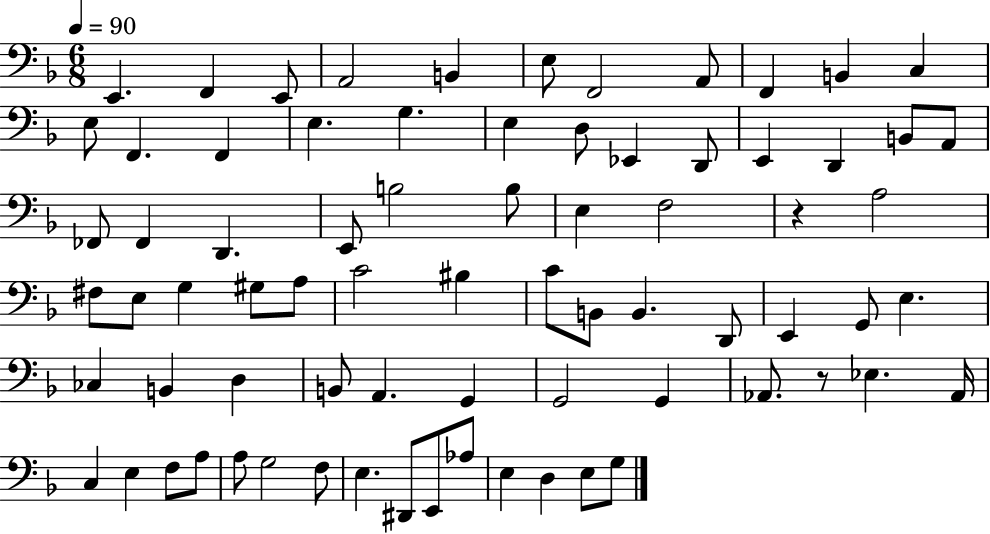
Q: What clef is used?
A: bass